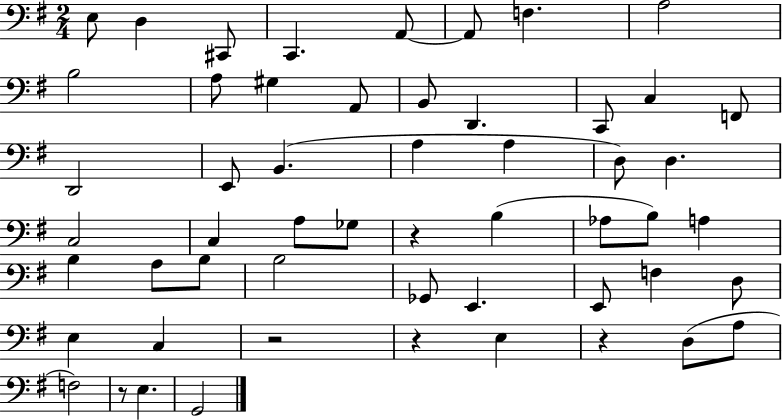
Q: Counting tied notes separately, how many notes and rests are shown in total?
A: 54